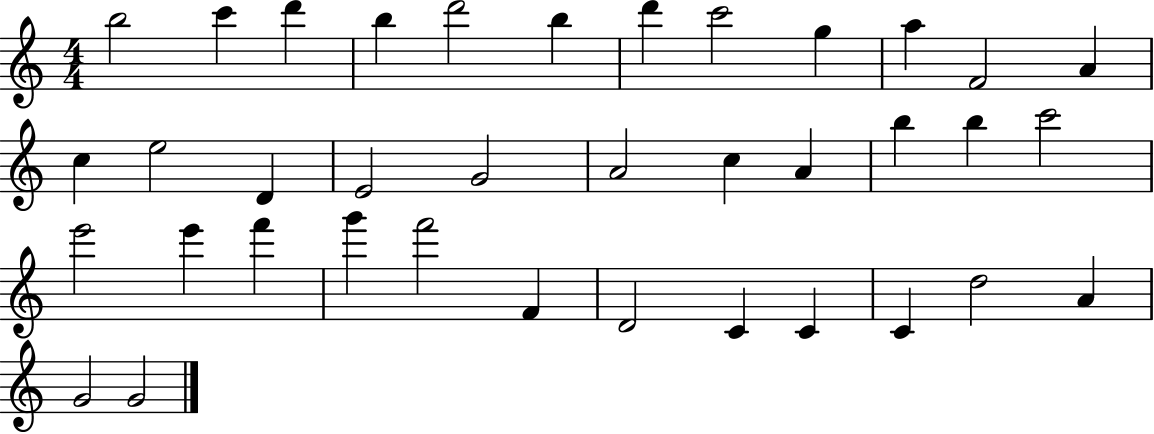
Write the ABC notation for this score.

X:1
T:
M:4/4
L:1/8
K:C
b4 c'2 d'2 | b2 d'4 b2 | d'2 c'4 g2 | a2 F4 A2 |
c2 e4 D2 | E4 G4 | A4 c2 A2 | b2 b2 c'4 |
e'4 e'2 f'2 | g'2 f'4 F2 | D4 C2 C2 | C2 d4 A2 |
G4 G4 |]